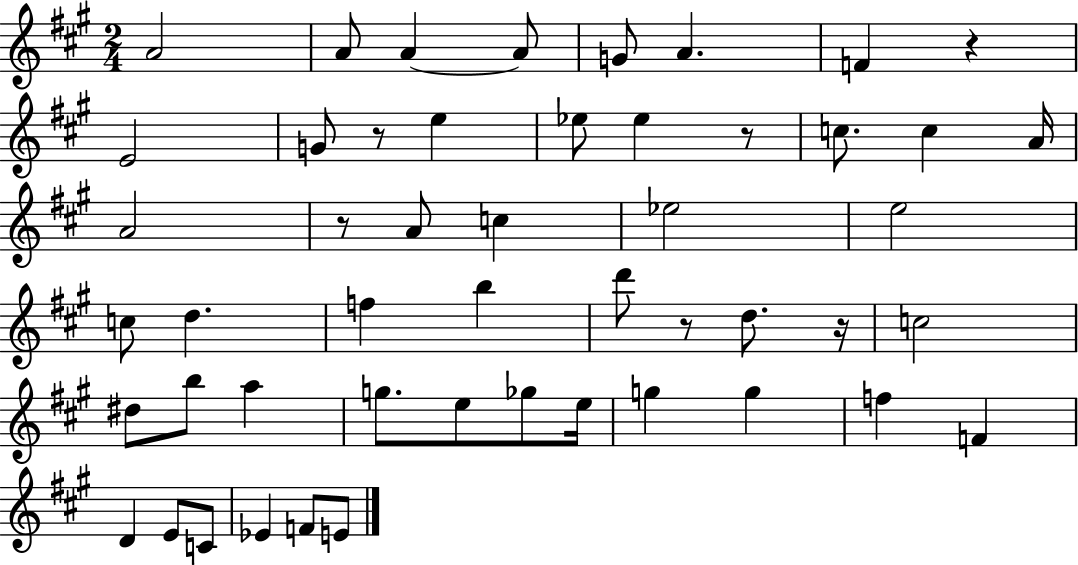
A4/h A4/e A4/q A4/e G4/e A4/q. F4/q R/q E4/h G4/e R/e E5/q Eb5/e Eb5/q R/e C5/e. C5/q A4/s A4/h R/e A4/e C5/q Eb5/h E5/h C5/e D5/q. F5/q B5/q D6/e R/e D5/e. R/s C5/h D#5/e B5/e A5/q G5/e. E5/e Gb5/e E5/s G5/q G5/q F5/q F4/q D4/q E4/e C4/e Eb4/q F4/e E4/e